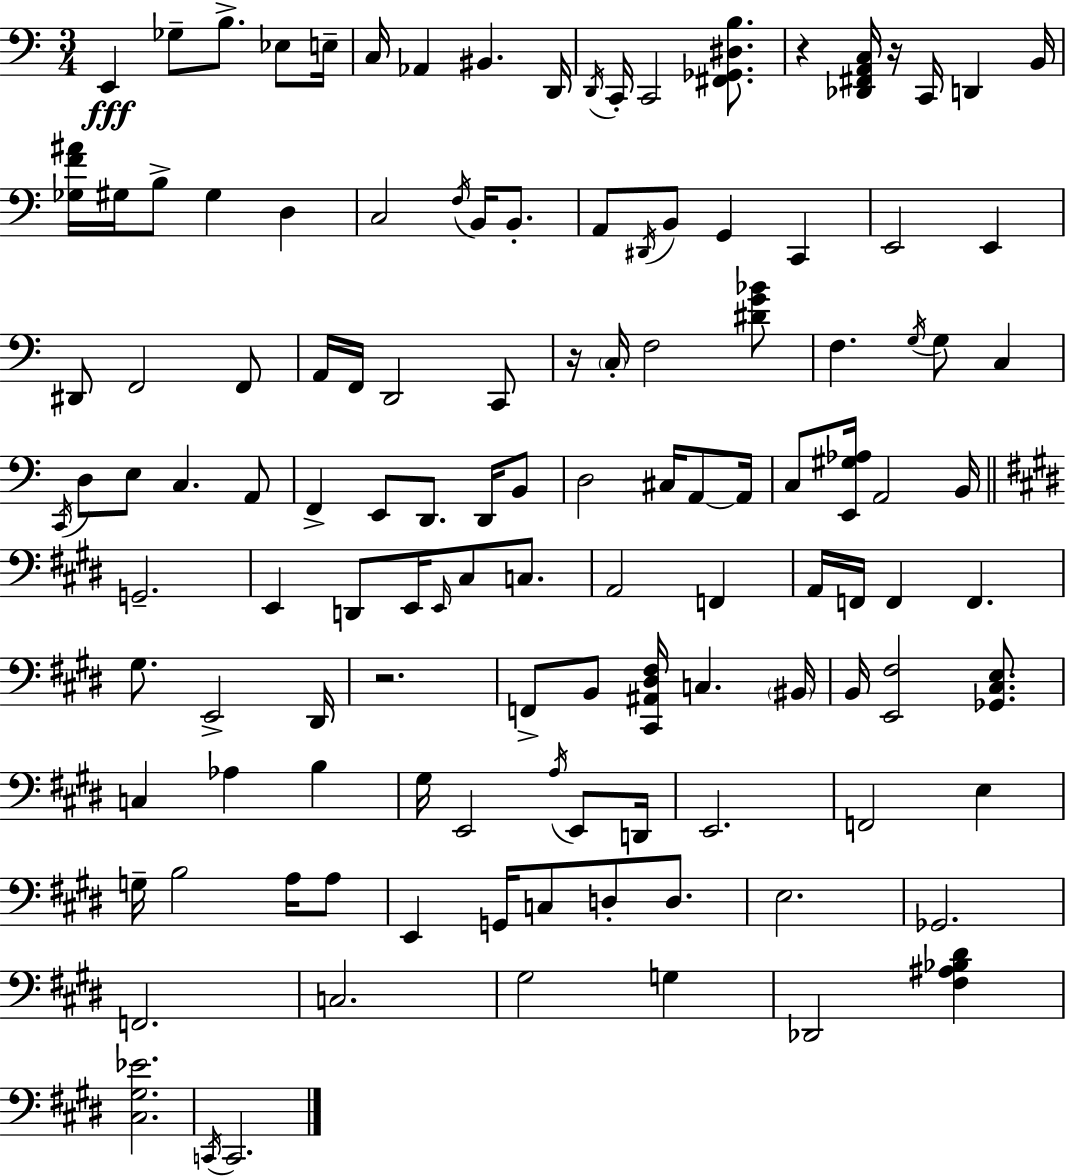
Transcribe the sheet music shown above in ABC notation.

X:1
T:
M:3/4
L:1/8
K:Am clef=bass
!fff!E,,2 !tenuto!_G, !accent!B,3/2 _E, !tenuto!=E,/2 | C,/2 _A,,2 ^B,,3 D,,/2 | {/D,,/2} .C,,/2 C,,4 [^F,,_G,,^D,B,]3/2 | z2 [_D,,^F,,A,,C,]/2 z/2 C,,/2 =D,,2 B,,/2 |
[_G,F^A]/2 ^G,/2 !accent!B, ^G,2 D,2 | C,4 {/F,/2} B,,/2 .B,,3/2 | A,, {/^D,,/2} B,, G,,2 C,,2 | E,,4 E,,2 |
^D,, F,,4 F,, | A,,/2 F,,/2 D,,4 C,, | z/2 .C,/2 F,4 [^DG_B] | F,3 {/G,/2} G, C,2 |
{/C,,/2} D, E, C,3 A,, | !accent!F,,2 E,, D,,3/2 D,,/2 B,, | D,4 ^C,/2 A,,- A,,/2 | C, [E,,^G,_A,]/2 =A,,4 B,,/2 ||
K:E clef=bass
!tenuto!=G,,6 | E,,2 =D,, E,,/2 {E,,/2} C, =C,3/2 | A,,4 =F,,2 | A,,/2 =F,,/2 =F,,2 =F,,3 |
G,3/2 !accent!E,,4 D,,/2 | z6 | !accent!=F,, B,, [C,,^A,,D,^F,]/2 =C,3 ^B,,/2 | B,,/2 [E,,F,]4 [_G,,C,E,]3/2 |
=C,2 _A,2 B,2 | G,/2 E,,4 {/A,/2} E,, =D,,/2 | E,,6 | =F,,4 E,2 |
!tenuto!=G,/2 B,4 A,/2 A, | E,,2 =G,,/2 =C, .=D, =D,3/2 | E,6 | _G,,6 |
=F,,6 | =C,6 | G,4 =G,2 | _D,,4 [F,^A,_B,^D]2 |
[C,G,_E]6 | {/=C,,/2} =C,,6 |]